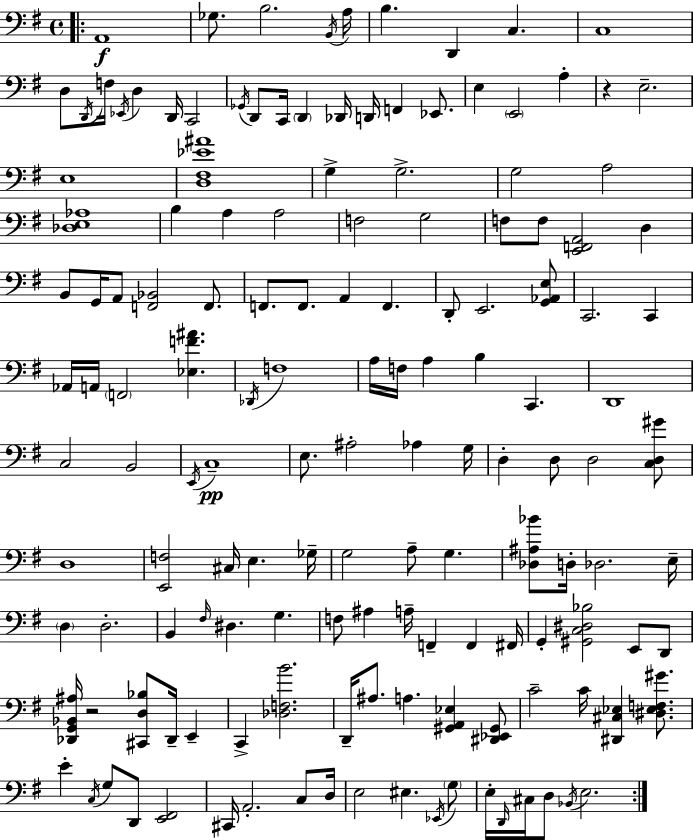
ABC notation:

X:1
T:
M:C
L:1/8
K:G clef=bass
|: !f!A,,8 | _G,3/2 B,6 {/B,,/2} A,/2 | B,3 D,,2 C,3 | C,8 |
D, {/D,,/2} =F,/2 {/_E,,/2} D,2 D,,/2 C,,4 | {/_G,,/2} D,, C,,/2 D,,2 _D,,/2 =D,,/2 =F,,2 _E,,3/2 | E,2 E,,4 .A,2 | z2 !tenuto!E,6 |
E,8 | [D,F,_E^A]8 | !accent!G,2 !accent!G,6 | G,4 A,4 |
[_D,E,_A,]8 | B,2 A,2 A,4 | =F,4 G,4 | =F, =F, [E,,=F,,A,,]4 D,2 |
B,, G,,/2 A,, [=F,,_B,,]4 =F,,3/2 | =F,,3/2 =F,,3/2 A,,2 =F,,3 | .D,, E,,6 [G,,_A,,E,] | C,,6 C,,2 |
_A,,/2 =A,,/2 =F,,4 [_E,=F^A]3 | {/_D,,/2} =F,8 | A,/2 =F,/2 A,2 B,2 C,,3 | D,,8 |
C,4 B,,4 | {/E,,/2} !pp!!tenuto!C,8 | E,3/2 .^A,4 _A,2 G,/2 | .D,2 D, D,4 [C,D,^G] |
D,8 | [E,,=F,]4 ^C,/2 E,3 !tenuto!_G,/2 | G,4 !tenuto!A, G,3 | [_D,^A,_B] .=D,/2 _D,6 !tenuto!E,/2 |
D,2 .D,6 | B,,2 {F,/2} ^D,3 G,3 | =F, ^A,2 !tenuto!=A,/2 !tenuto!=F,,2 =F,,2 ^F,,/2 | .G,,2 [^G,,C,^D,_B,]4 E,, =D,, |
[_D,,G,,_B,,^A,]/2 z4 [^C,,=D,_B,] !tenuto!_D,,/2 !tenuto!E,,2 | !accent!C,,2 [_D,=F,B]6 | !tenuto!D,,/2 ^A,3/2 =A,3 [^G,,=A,,_E,]2 [^D,,_E,,^G,,] | !tenuto!C4 C/2 [^D,,^C,_E,]2 [^D,_E,=F,^G]3/2 |
.E2 {/C,/2} G, D,, [E,,F,,]4 | ^C,,/2 .A,,6 =C, D,/2 | E,4 ^E,3 {/_E,,/2} G, | .E,/2 {D,,/2} ^C,/2 D, {/_B,,/2} E,6 :|